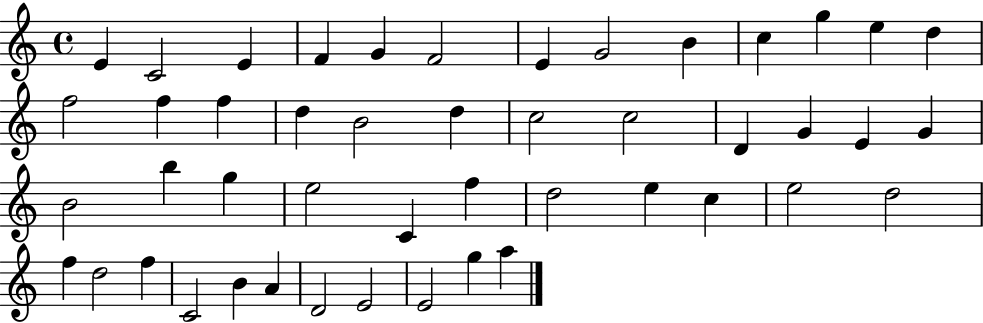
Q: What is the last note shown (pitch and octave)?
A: A5